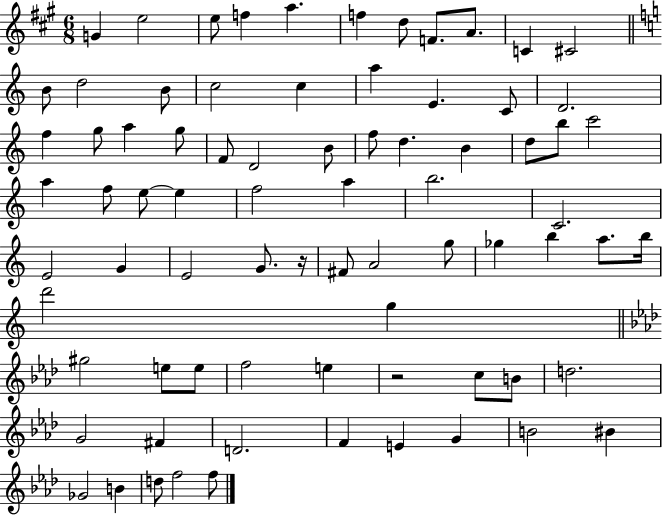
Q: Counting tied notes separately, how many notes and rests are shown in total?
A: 77